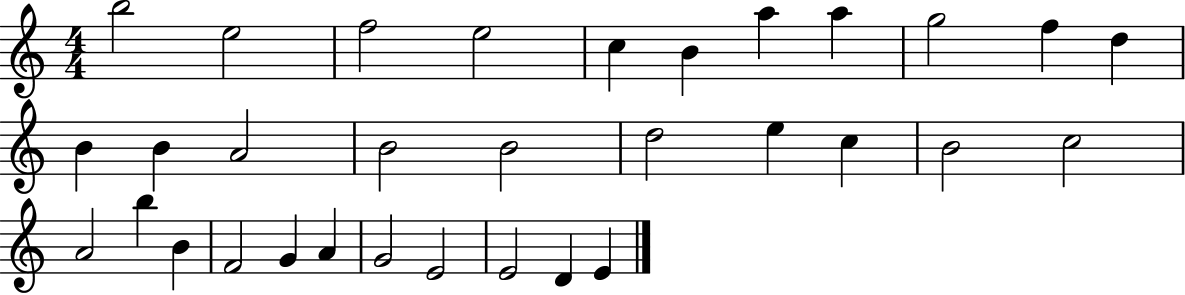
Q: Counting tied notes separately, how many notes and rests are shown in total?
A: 32